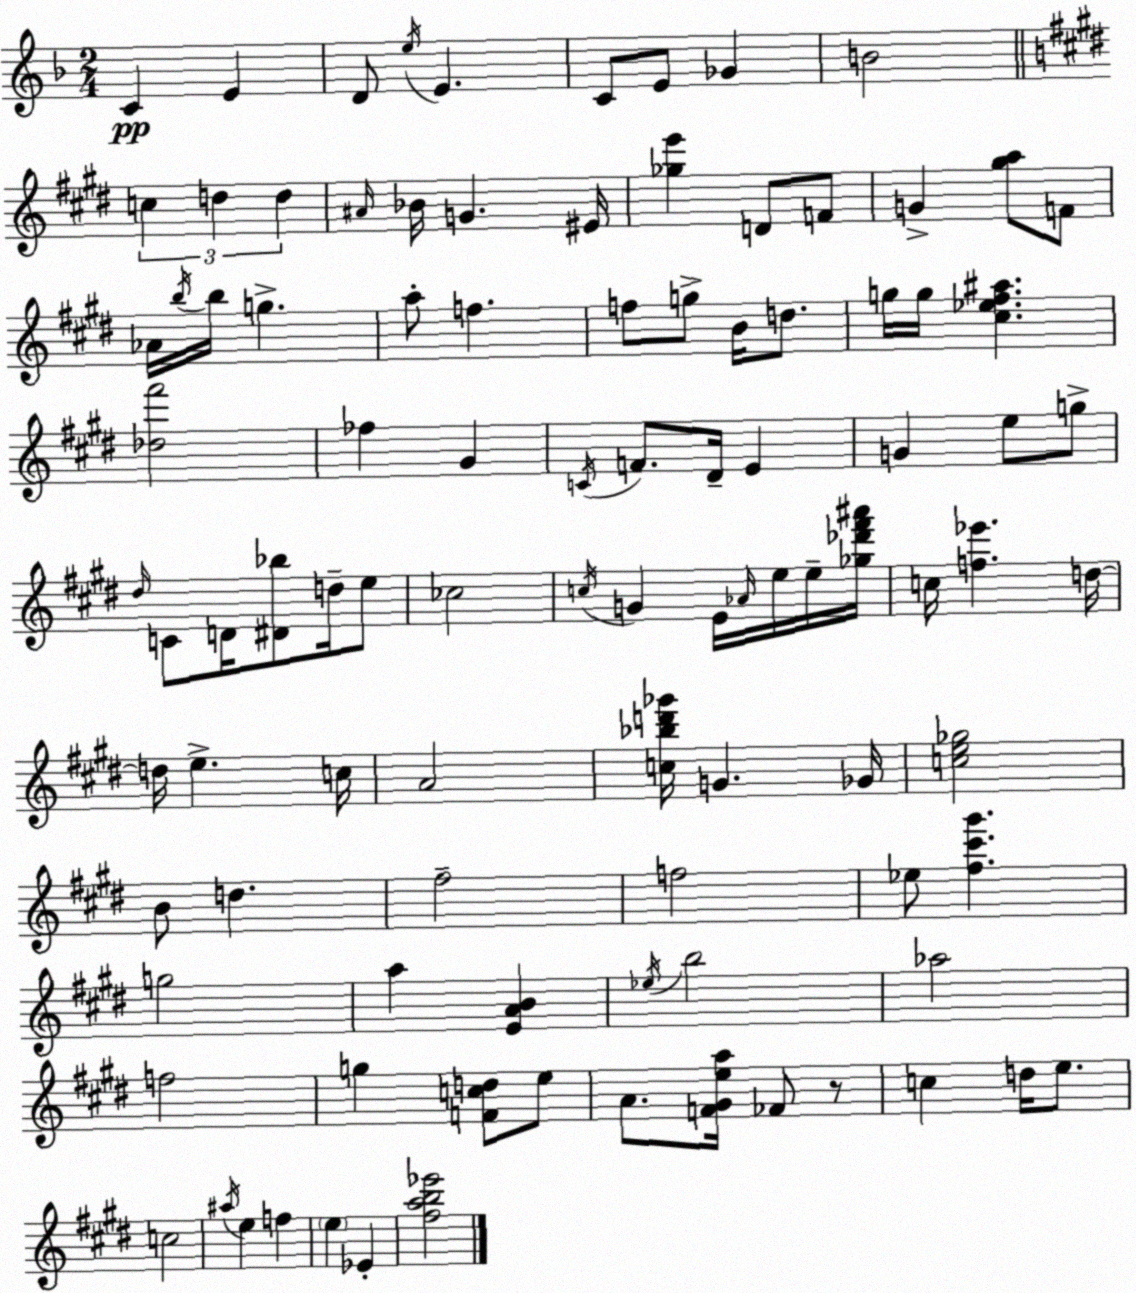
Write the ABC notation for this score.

X:1
T:
M:2/4
L:1/8
K:Dm
!pp!C2 E2 | D {/e/2} E3 | C E _G2 | =B4 ||
K:E
(3=c2 =d2 =d2 | {^A/2} _B/2 =G3 ^E/2 | [_ge']2 =D =F | !accent!=G2 [^ga] =F |
_A/2 {/b/2} b/2 !accent!=g3 | .a =f3 | =f !accent!=g B/2 =d3/2 | =g/2 =g/2 [c_ef^a]3 |
[_df']4 | _f2 G2 | {/=C/2} =F3/2 !tenuto!D/2 E2 | =G2 e !accent!=g |
{d/2} =C =D/2 [^D_b] !tenuto!=d/2 e | _c4 | {/=c/2} =G2 E/2 {_A/2} e/2 !tenuto!e/2 [_g_d'f'^a']/2 | =c/2 [=f_e']3 =d/2- |
=d/2 !accent!e3 =c/2 | A4 | [=c_b=d'_g']/2 =G3 _G/2 | [=ce_g]4 |
B =d3 | !tenuto!f4 | =f4 | _e [fc'g']3 |
=g4 | a2 [EAB]2 | {/_e/2} b4 | _a4 |
=f4 | =g2 [=F=c=d] e | A3/2 [=FGea]/2 _F z | =c2 =d/2 e3/2 |
=c4 | {/^a/2} e2 =f2 | e2 ._E2 | [fab_e']4 |]